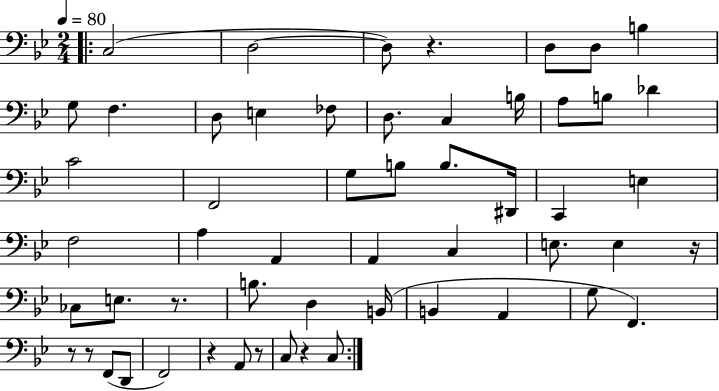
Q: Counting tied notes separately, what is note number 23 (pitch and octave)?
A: D#2